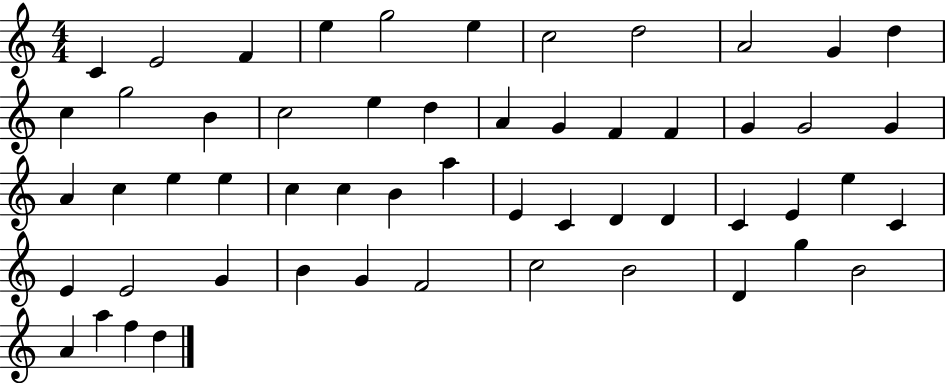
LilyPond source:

{
  \clef treble
  \numericTimeSignature
  \time 4/4
  \key c \major
  c'4 e'2 f'4 | e''4 g''2 e''4 | c''2 d''2 | a'2 g'4 d''4 | \break c''4 g''2 b'4 | c''2 e''4 d''4 | a'4 g'4 f'4 f'4 | g'4 g'2 g'4 | \break a'4 c''4 e''4 e''4 | c''4 c''4 b'4 a''4 | e'4 c'4 d'4 d'4 | c'4 e'4 e''4 c'4 | \break e'4 e'2 g'4 | b'4 g'4 f'2 | c''2 b'2 | d'4 g''4 b'2 | \break a'4 a''4 f''4 d''4 | \bar "|."
}